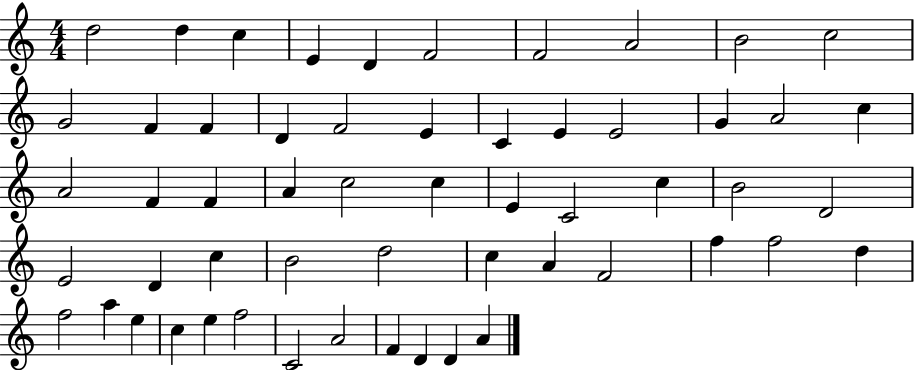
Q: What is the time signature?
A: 4/4